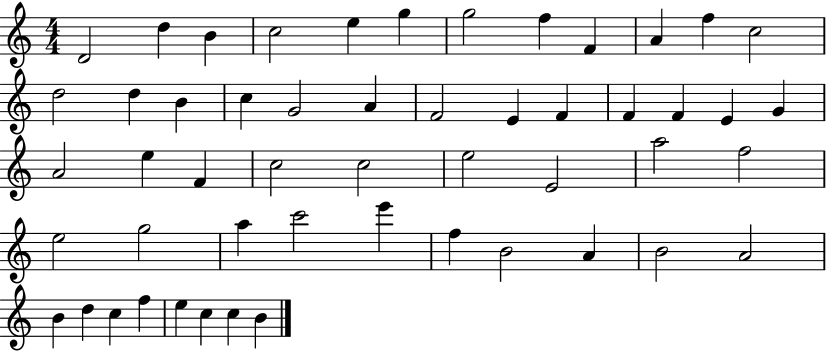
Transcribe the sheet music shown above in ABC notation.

X:1
T:
M:4/4
L:1/8
K:C
D4 d2 B2 | c4 e2 g2 | g4 f2 F2 | A2 f2 c4 |
d4 d2 B2 | c2 G4 A2 | F4 E2 F2 | F2 F2 E2 G2 |
A4 e2 F2 | c4 c4 | e4 E4 | a4 f4 |
e4 g4 | a2 c'4 e'2 | f2 B4 A2 | B4 A4 |
B2 d2 c2 f2 | e2 c2 c2 B2 |]